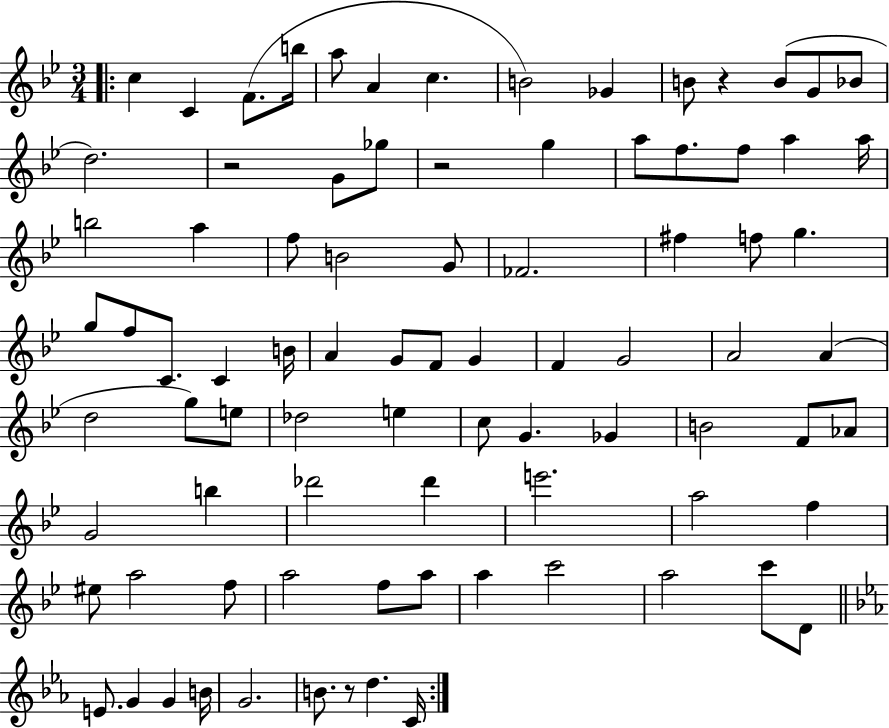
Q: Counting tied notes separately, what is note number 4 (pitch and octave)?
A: B5